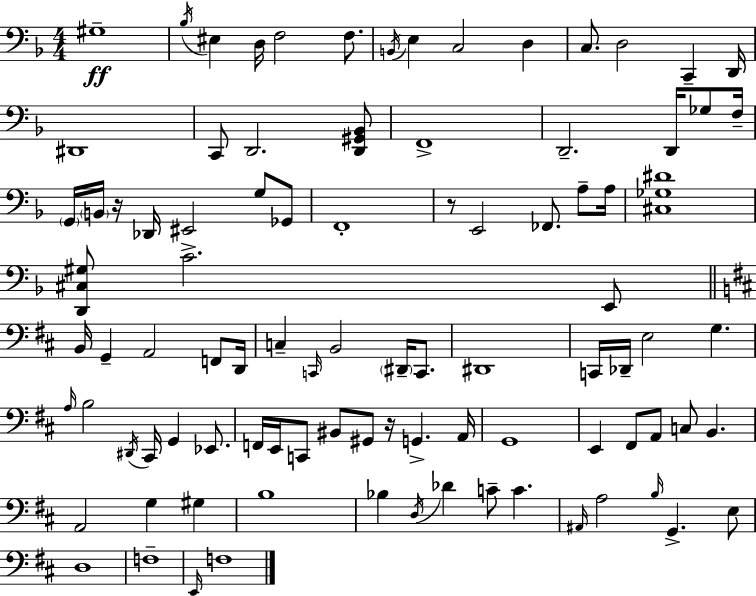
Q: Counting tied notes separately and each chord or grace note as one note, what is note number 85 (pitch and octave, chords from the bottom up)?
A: G2